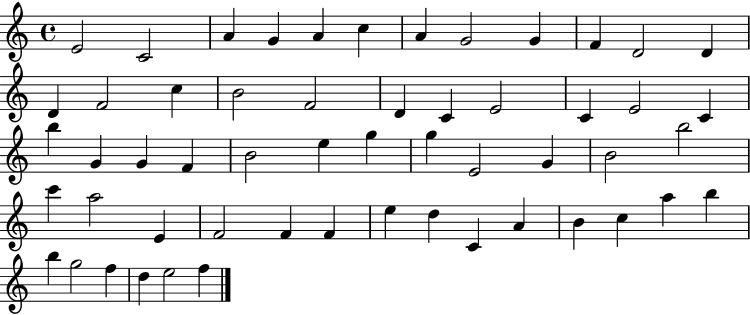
{
  \clef treble
  \time 4/4
  \defaultTimeSignature
  \key c \major
  e'2 c'2 | a'4 g'4 a'4 c''4 | a'4 g'2 g'4 | f'4 d'2 d'4 | \break d'4 f'2 c''4 | b'2 f'2 | d'4 c'4 e'2 | c'4 e'2 c'4 | \break b''4 g'4 g'4 f'4 | b'2 e''4 g''4 | g''4 e'2 g'4 | b'2 b''2 | \break c'''4 a''2 e'4 | f'2 f'4 f'4 | e''4 d''4 c'4 a'4 | b'4 c''4 a''4 b''4 | \break b''4 g''2 f''4 | d''4 e''2 f''4 | \bar "|."
}